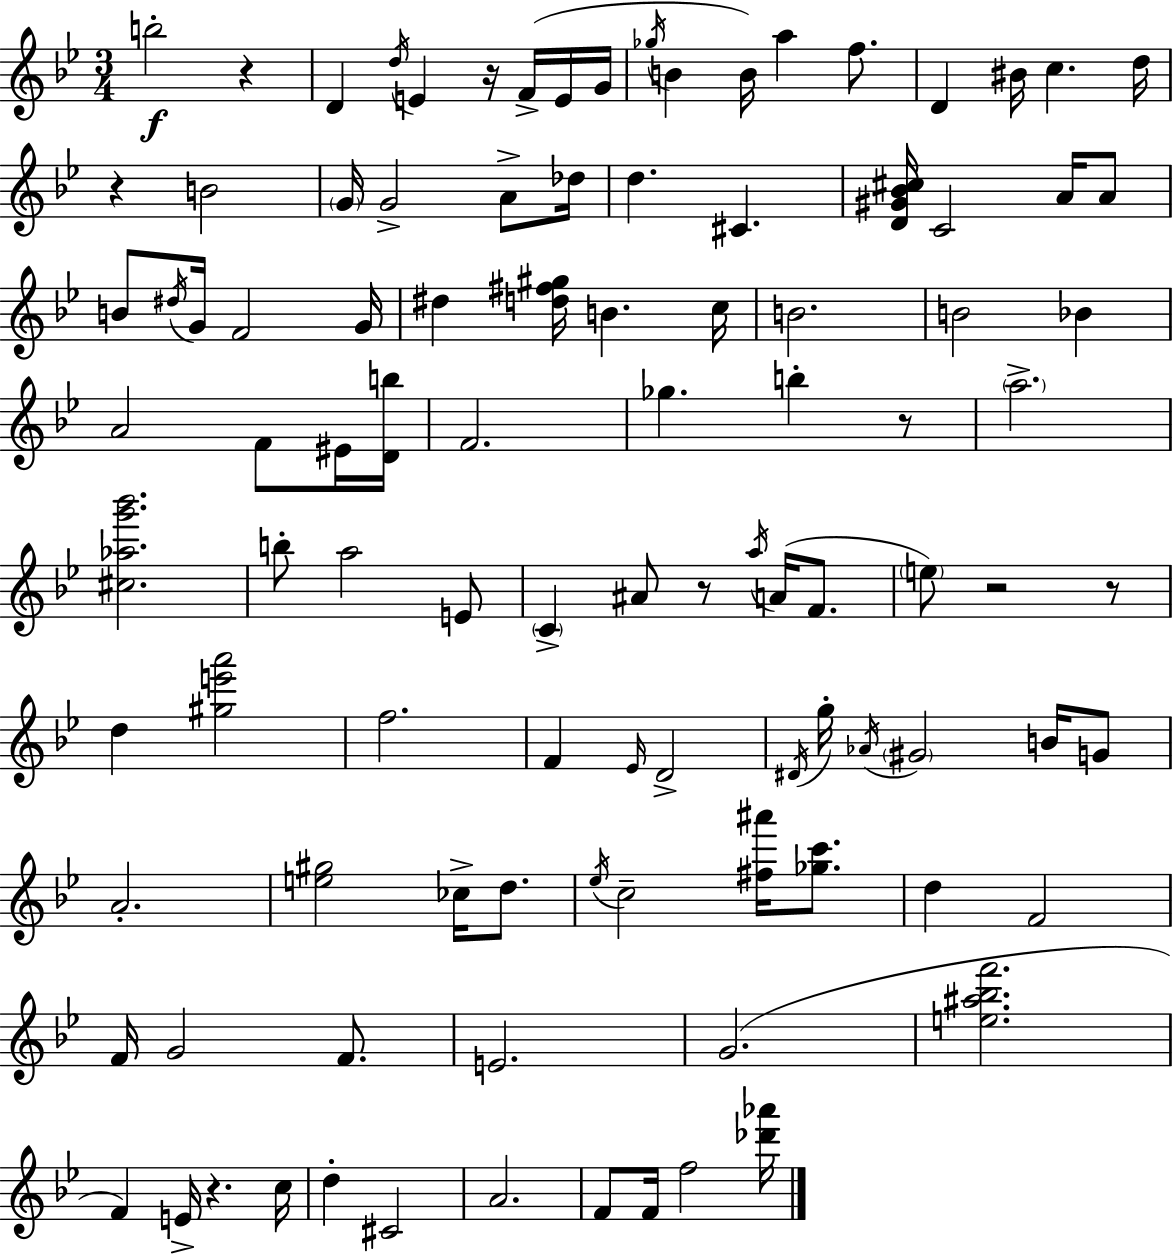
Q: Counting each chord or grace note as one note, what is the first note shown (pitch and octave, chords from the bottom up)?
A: B5